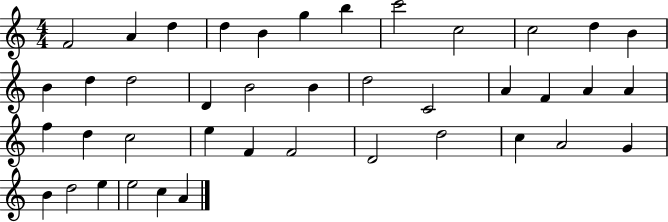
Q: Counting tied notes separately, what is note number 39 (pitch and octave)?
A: E5